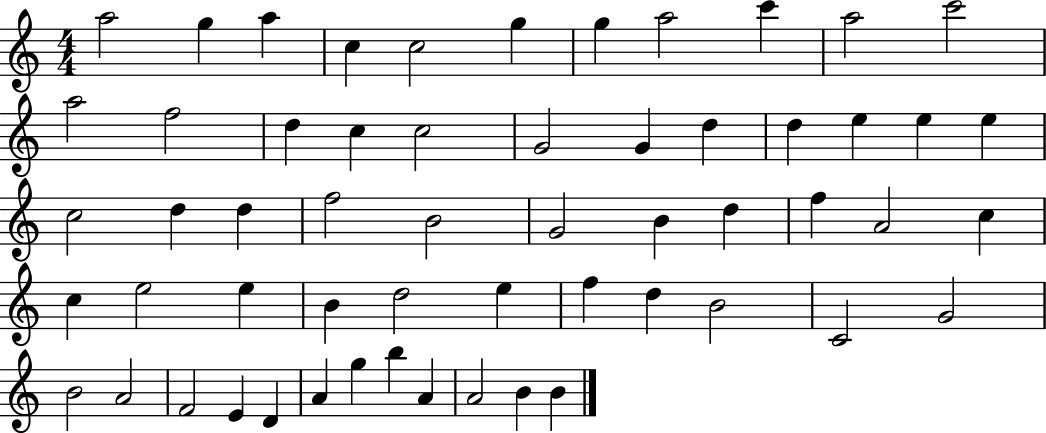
X:1
T:
M:4/4
L:1/8
K:C
a4 g2 a2 | c2 c4 g2 | g2 a4 c'2 | a4 c'4 |
a4 f4 | d2 c2 c4 | G4 G2 d2 | d2 e2 e2 e2 |
c4 d2 d2 | f4 B4 | G4 B2 d2 | f2 A4 c2 |
c2 e4 e2 | B2 d4 e2 | f2 d2 B4 | C4 G4 |
B4 A4 | F4 E2 D2 | A2 g2 b2 A2 | A4 B2 B2 |]